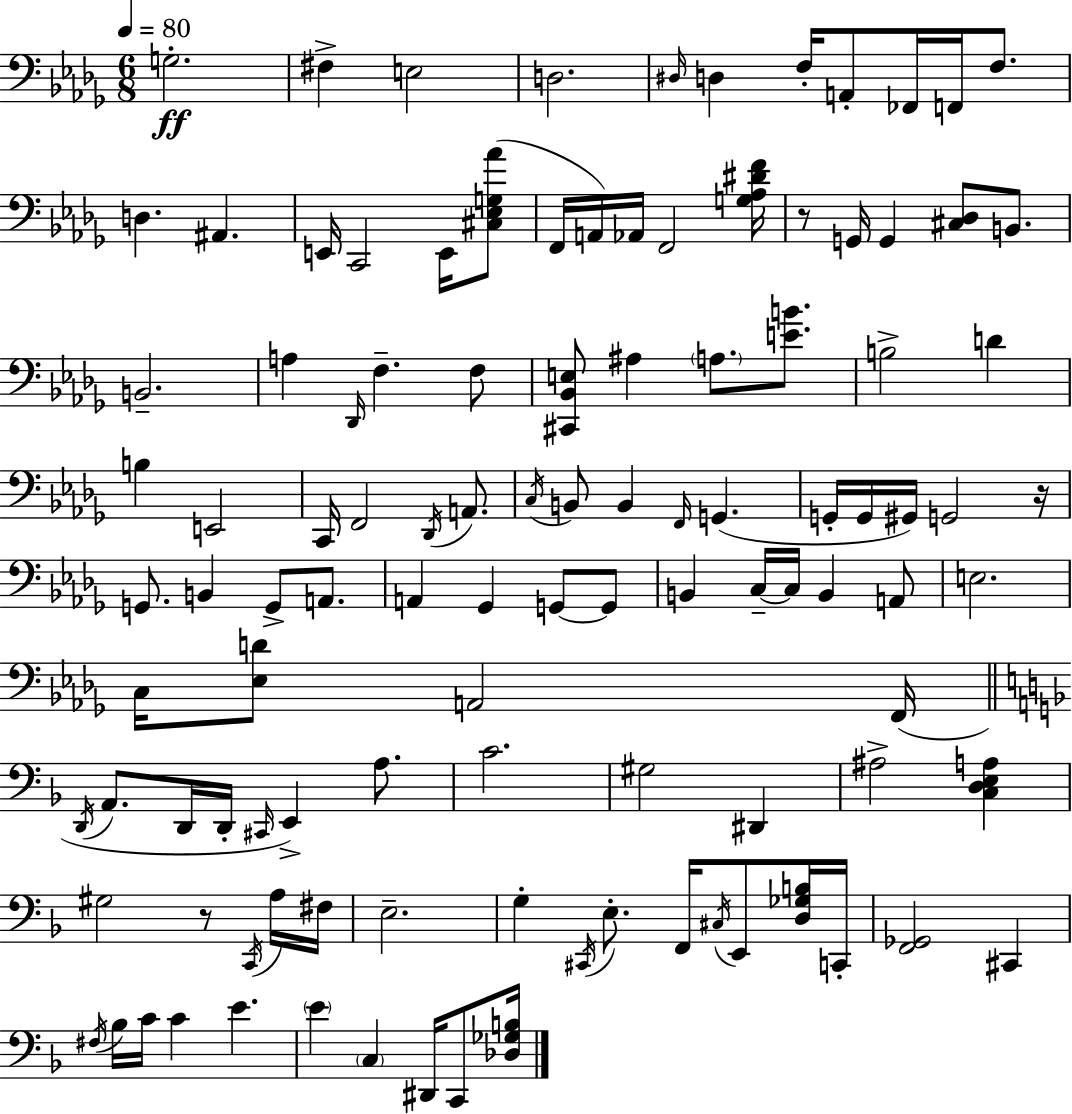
G3/h. F#3/q E3/h D3/h. {D#3/s} D3/q F3/s A2/e Fb2/s F2/s F3/e. D3/q. A#2/q. E2/s C2/h E2/s [C#3,Eb3,G3,Ab4]/e F2/s A2/s Ab2/s F2/h [G3,Ab3,D#4,F4]/s R/e G2/s G2/q [C#3,Db3]/e B2/e. B2/h. A3/q {Db2/s} F3/q. F3/e [C#2,Bb2,E3]/e A#3/q A3/e. [E4,B4]/e. B3/h D4/q B3/q E2/h C2/s F2/h {Db2/s} A2/e. {C3/s} B2/e B2/q {F2/s} G2/q. G2/s G2/s G#2/s G2/h R/s G2/e. B2/q G2/e A2/e. A2/q Gb2/q G2/e G2/e B2/q C3/s C3/s B2/q A2/e E3/h. C3/s [Eb3,D4]/e A2/h F2/s {D2/s} A2/e. D2/s D2/s {C#2/s} E2/q A3/e. C4/h. G#3/h D#2/q A#3/h [C3,D3,E3,A3]/q G#3/h R/e {C2/s} A3/s F#3/s E3/h. G3/q {C#2/s} E3/e. F2/s {C#3/s} E2/e [D3,Gb3,B3]/s C2/s [F2,Gb2]/h C#2/q {F#3/s} Bb3/s C4/s C4/q E4/q. E4/q C3/q D#2/s C2/e [Db3,Gb3,B3]/s